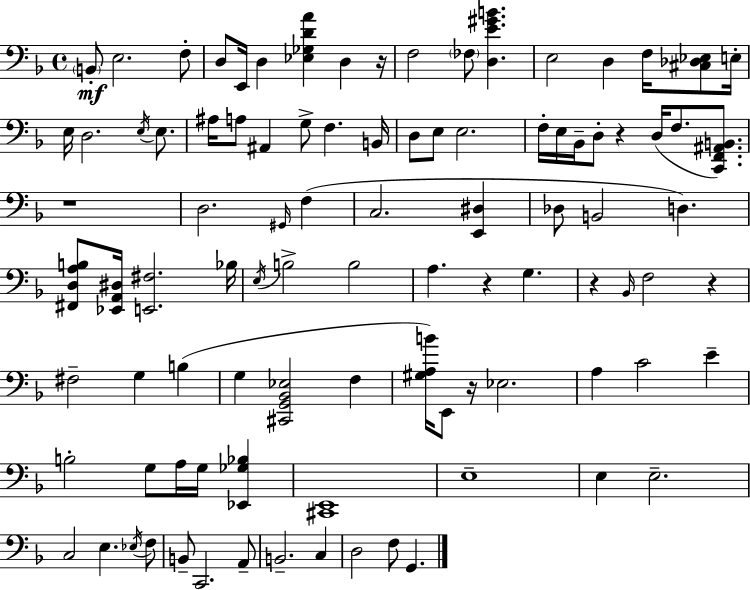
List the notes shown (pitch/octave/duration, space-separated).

B2/e E3/h. F3/e D3/e E2/s D3/q [Eb3,Gb3,D4,A4]/q D3/q R/s F3/h Fb3/e [D3,E4,G#4,B4]/q. E3/h D3/q F3/s [C#3,Db3,Eb3]/e E3/s E3/s D3/h. {E3/s} E3/e. A#3/s A3/e A#2/q G3/e F3/q. B2/s D3/e E3/e E3/h. F3/s E3/s Bb2/s D3/e R/q D3/s F3/e. [C2,F2,A#2,B2]/e. R/w D3/h. {G#2/s} F3/q C3/h. [E2,D#3]/q Db3/e B2/h D3/q. [F#2,D3,A3,B3]/e [Eb2,A2,D#3]/s [E2,F#3]/h. Bb3/s {E3/s} B3/h B3/h A3/q. R/q G3/q. R/q {Bb2/s} F3/h R/q F#3/h G3/q B3/q G3/q [C#2,G2,Bb2,Eb3]/h F3/q [G#3,A3,B4]/s E2/e R/s Eb3/h. A3/q C4/h E4/q B3/h G3/e A3/s G3/s [Eb2,Gb3,Bb3]/q [C#2,E2]/w E3/w E3/q E3/h. C3/h E3/q. {Eb3/s} F3/e B2/e C2/h. A2/e B2/h. C3/q D3/h F3/e G2/q.